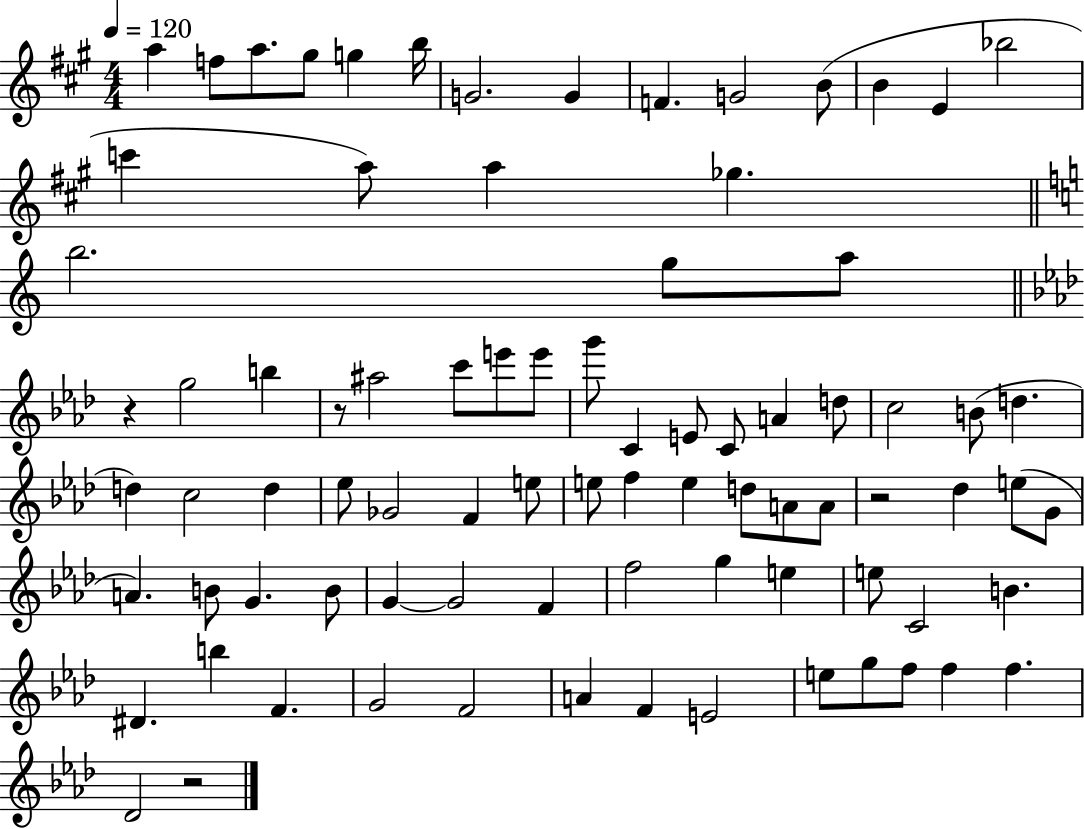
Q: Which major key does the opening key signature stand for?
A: A major